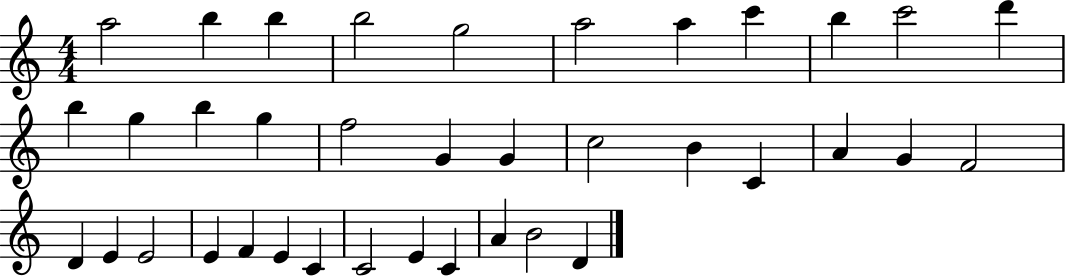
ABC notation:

X:1
T:
M:4/4
L:1/8
K:C
a4 b2 b2 | b4 g4 | a4 a2 c'2 | b2 c'4 d'2 |
b2 g2 b2 g2 | f4 G2 G2 | c4 B2 C2 | A2 G2 F4 |
D2 E2 E4 | E2 F2 E2 C2 | C4 E2 C2 | A2 B4 D2 |]